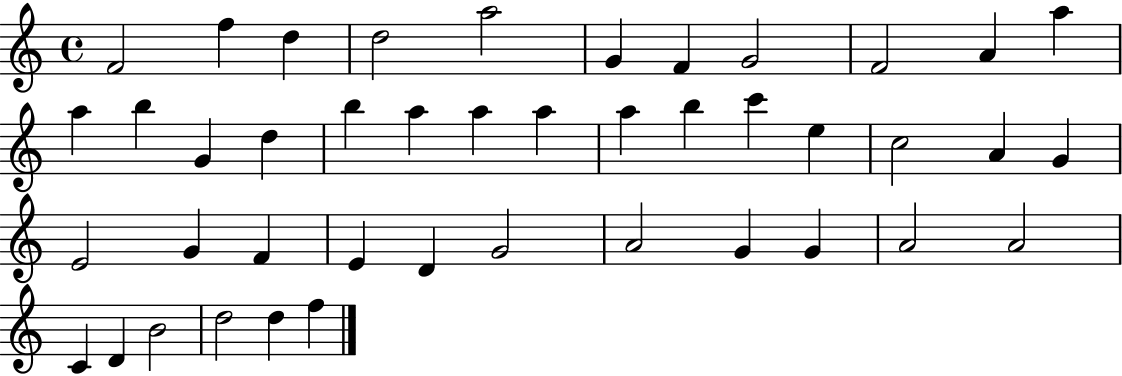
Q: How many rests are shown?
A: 0